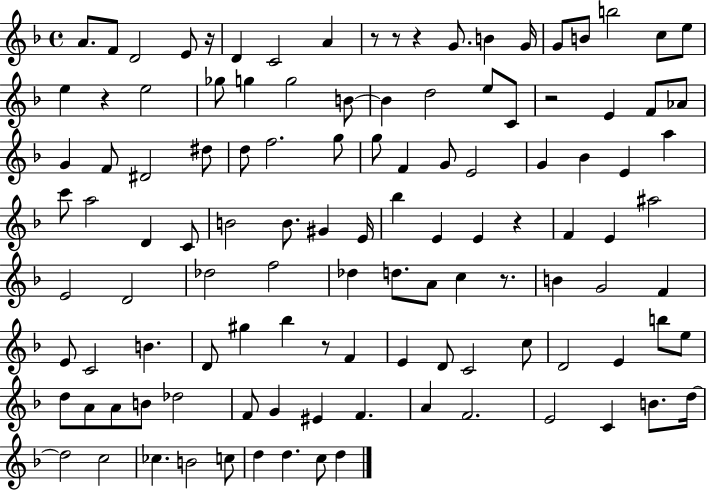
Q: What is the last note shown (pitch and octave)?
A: D5